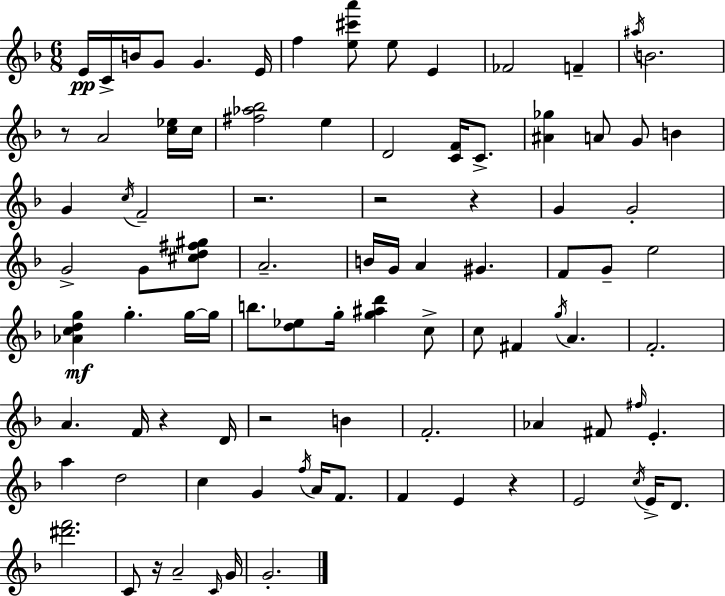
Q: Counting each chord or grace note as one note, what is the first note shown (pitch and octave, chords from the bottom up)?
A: E4